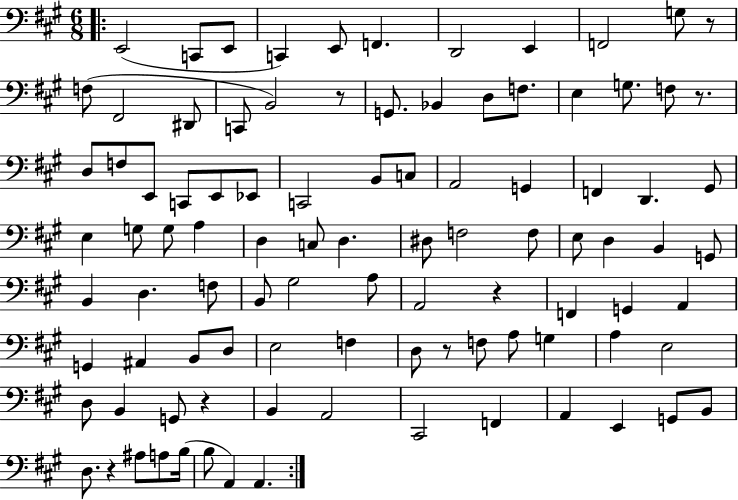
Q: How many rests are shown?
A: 7